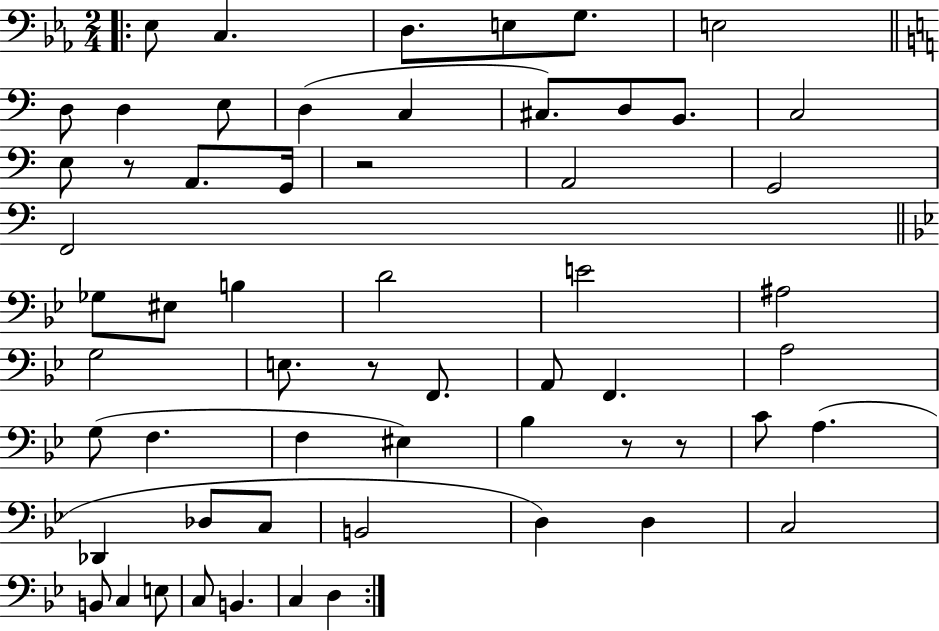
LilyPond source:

{
  \clef bass
  \numericTimeSignature
  \time 2/4
  \key ees \major
  \repeat volta 2 { \bar ".|:" ees8 c4. | d8. e8 g8. | e2 | \bar "||" \break \key a \minor d8 d4 e8 | d4( c4 | cis8.) d8 b,8. | c2 | \break e8 r8 a,8. g,16 | r2 | a,2 | g,2 | \break f,2 | \bar "||" \break \key bes \major ges8 eis8 b4 | d'2 | e'2 | ais2 | \break g2 | e8. r8 f,8. | a,8 f,4. | a2 | \break g8( f4. | f4 eis4) | bes4 r8 r8 | c'8 a4.( | \break des,4 des8 c8 | b,2 | d4) d4 | c2 | \break b,8 c4 e8 | c8 b,4. | c4 d4 | }
}